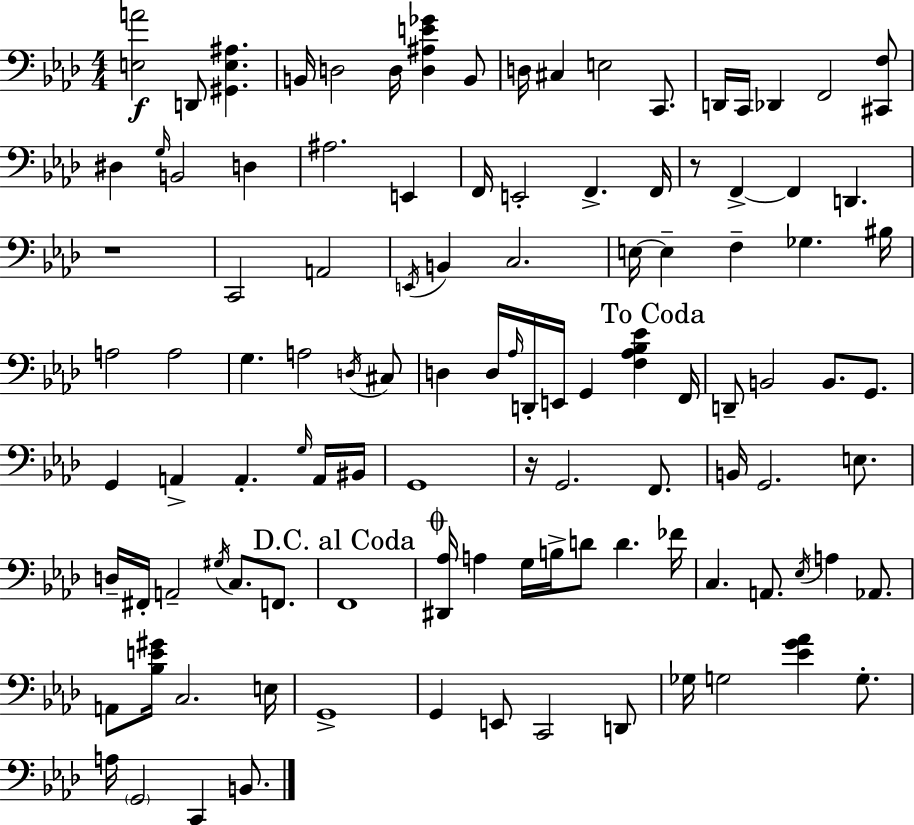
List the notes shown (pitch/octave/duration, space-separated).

[E3,A4]/h D2/e [G#2,E3,A#3]/q. B2/s D3/h D3/s [D3,A#3,E4,Gb4]/q B2/e D3/s C#3/q E3/h C2/e. D2/s C2/s Db2/q F2/h [C#2,F3]/e D#3/q {G3/s} B2/h D3/q A#3/h. E2/q F2/s E2/h F2/q. F2/s R/e F2/q F2/q D2/q. R/w C2/h A2/h {E2/s} B2/q C3/h. E3/s E3/q F3/q Gb3/q. B#3/s A3/h A3/h G3/q. A3/h {D3/s} C#3/e D3/q D3/s {Ab3/s} D2/s E2/s G2/q [F3,Ab3,Bb3,Eb4]/q F2/s D2/e B2/h B2/e. G2/e. G2/q A2/q A2/q. {G3/s} A2/s B#2/s G2/w R/s G2/h. F2/e. B2/s G2/h. E3/e. D3/s F#2/s A2/h {G#3/s} C3/e. F2/e. F2/w [D#2,Ab3]/s A3/q G3/s B3/s D4/e D4/q. Fb4/s C3/q. A2/e. {Eb3/s} A3/q Ab2/e. A2/e [Bb3,E4,G#4]/s C3/h. E3/s G2/w G2/q E2/e C2/h D2/e Gb3/s G3/h [Eb4,G4,Ab4]/q G3/e. A3/s G2/h C2/q B2/e.